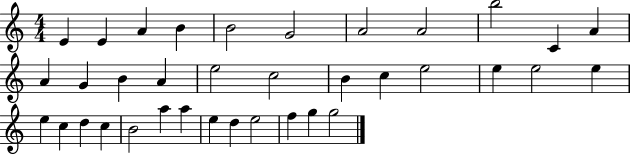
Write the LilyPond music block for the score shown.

{
  \clef treble
  \numericTimeSignature
  \time 4/4
  \key c \major
  e'4 e'4 a'4 b'4 | b'2 g'2 | a'2 a'2 | b''2 c'4 a'4 | \break a'4 g'4 b'4 a'4 | e''2 c''2 | b'4 c''4 e''2 | e''4 e''2 e''4 | \break e''4 c''4 d''4 c''4 | b'2 a''4 a''4 | e''4 d''4 e''2 | f''4 g''4 g''2 | \break \bar "|."
}